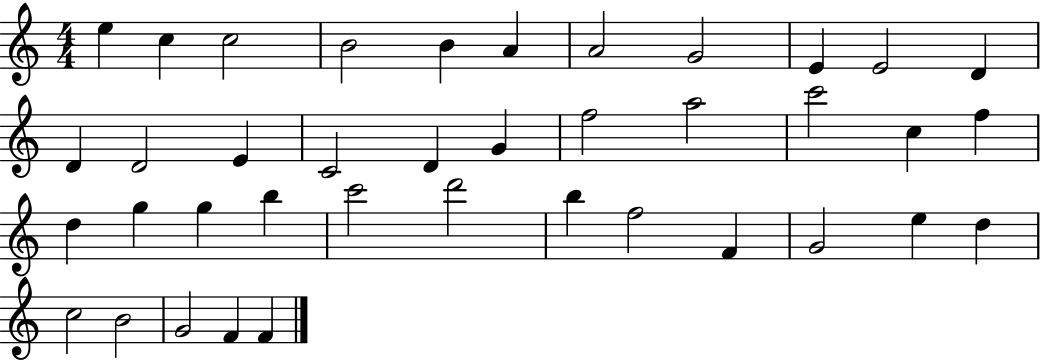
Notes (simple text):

E5/q C5/q C5/h B4/h B4/q A4/q A4/h G4/h E4/q E4/h D4/q D4/q D4/h E4/q C4/h D4/q G4/q F5/h A5/h C6/h C5/q F5/q D5/q G5/q G5/q B5/q C6/h D6/h B5/q F5/h F4/q G4/h E5/q D5/q C5/h B4/h G4/h F4/q F4/q